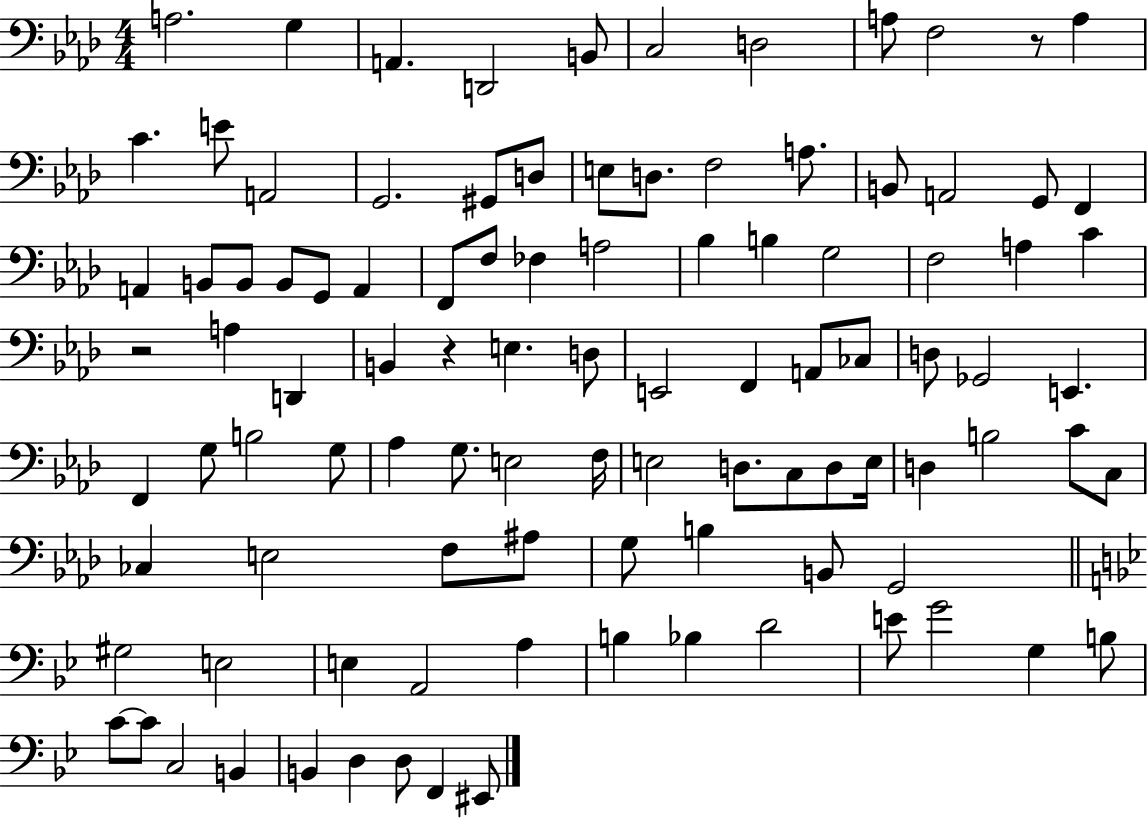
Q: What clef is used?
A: bass